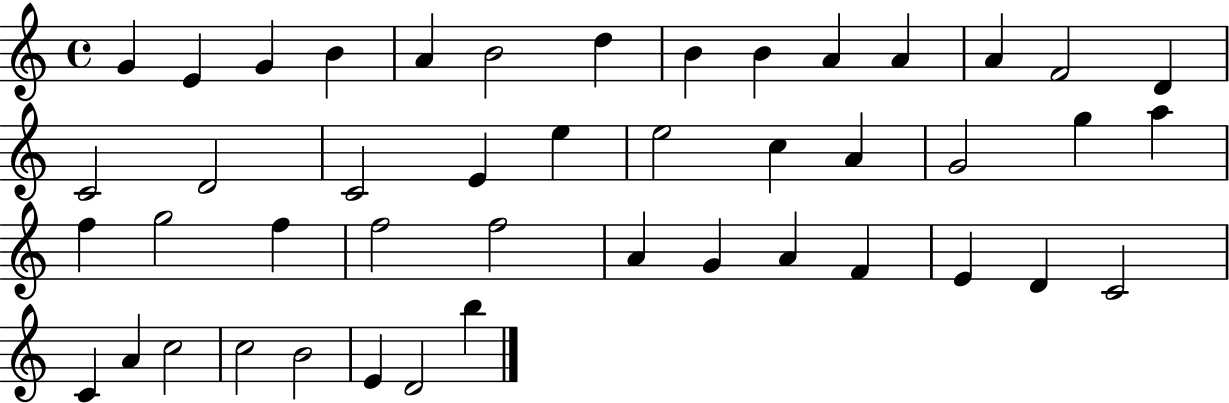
{
  \clef treble
  \time 4/4
  \defaultTimeSignature
  \key c \major
  g'4 e'4 g'4 b'4 | a'4 b'2 d''4 | b'4 b'4 a'4 a'4 | a'4 f'2 d'4 | \break c'2 d'2 | c'2 e'4 e''4 | e''2 c''4 a'4 | g'2 g''4 a''4 | \break f''4 g''2 f''4 | f''2 f''2 | a'4 g'4 a'4 f'4 | e'4 d'4 c'2 | \break c'4 a'4 c''2 | c''2 b'2 | e'4 d'2 b''4 | \bar "|."
}